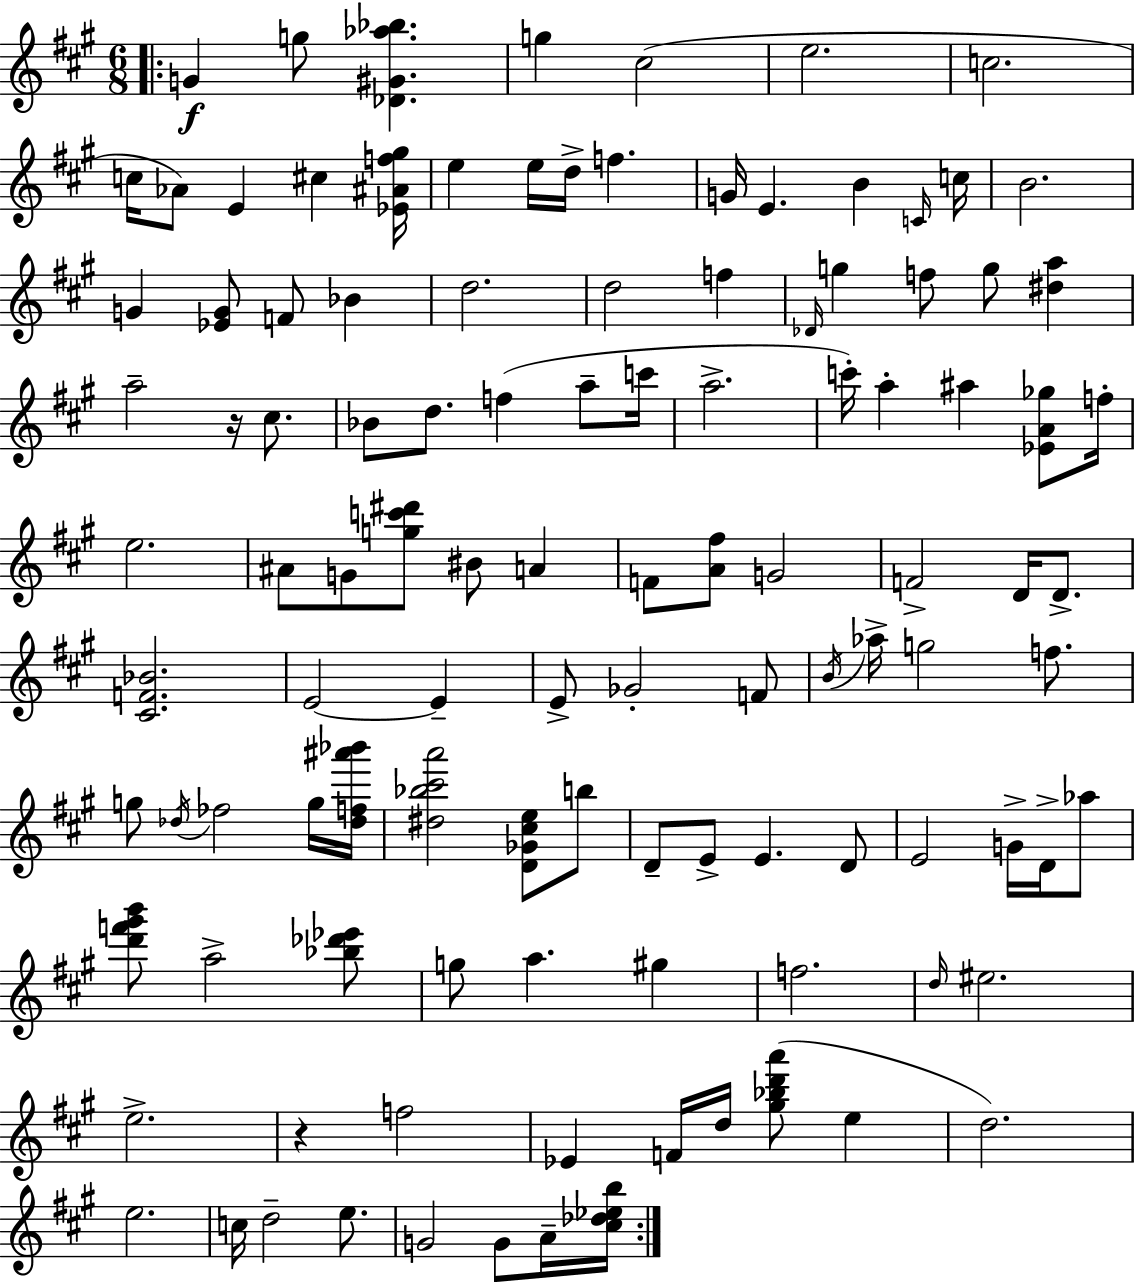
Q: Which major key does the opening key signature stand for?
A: A major